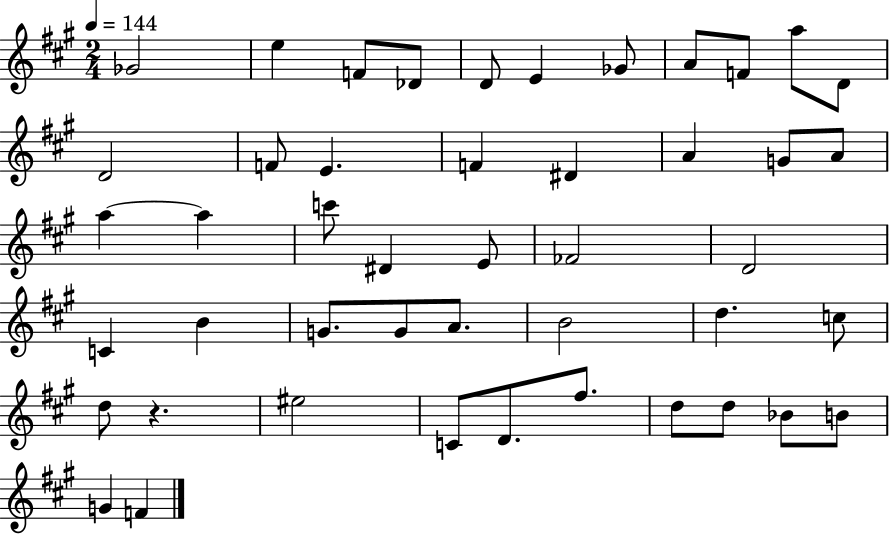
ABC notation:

X:1
T:
M:2/4
L:1/8
Q:1/4=144
K:A
_G4 | e2 =F _D | D E2 _G | A =F a D |
D4 | =F E3 | =F2 ^D2 | A2 =G A |
a2- a2 | =c' ^D2 E | _F4 | D4 |
=C2 B2 | =G3/2 =G A3/2 | B4 | d3 =c |
d z3 | ^e4 | =C D3/2 f3/2 | d d _B =B |
=G2 =F2 |]